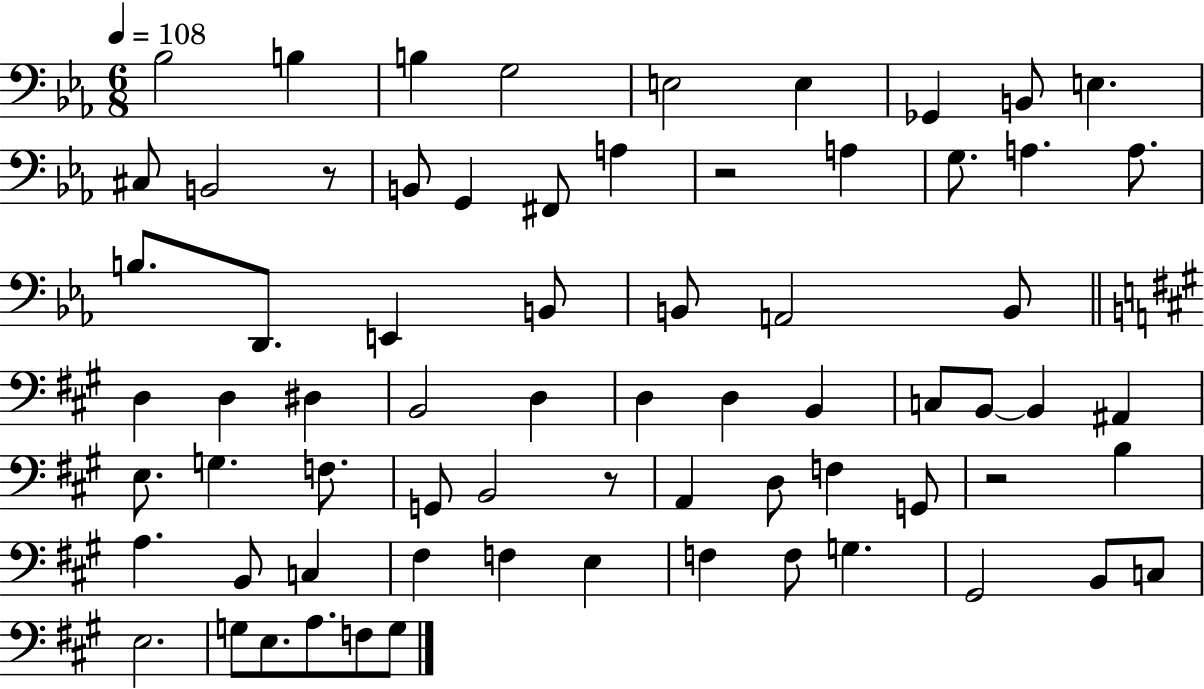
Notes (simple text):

Bb3/h B3/q B3/q G3/h E3/h E3/q Gb2/q B2/e E3/q. C#3/e B2/h R/e B2/e G2/q F#2/e A3/q R/h A3/q G3/e. A3/q. A3/e. B3/e. D2/e. E2/q B2/e B2/e A2/h B2/e D3/q D3/q D#3/q B2/h D3/q D3/q D3/q B2/q C3/e B2/e B2/q A#2/q E3/e. G3/q. F3/e. G2/e B2/h R/e A2/q D3/e F3/q G2/e R/h B3/q A3/q. B2/e C3/q F#3/q F3/q E3/q F3/q F3/e G3/q. G#2/h B2/e C3/e E3/h. G3/e E3/e. A3/e. F3/e G3/e